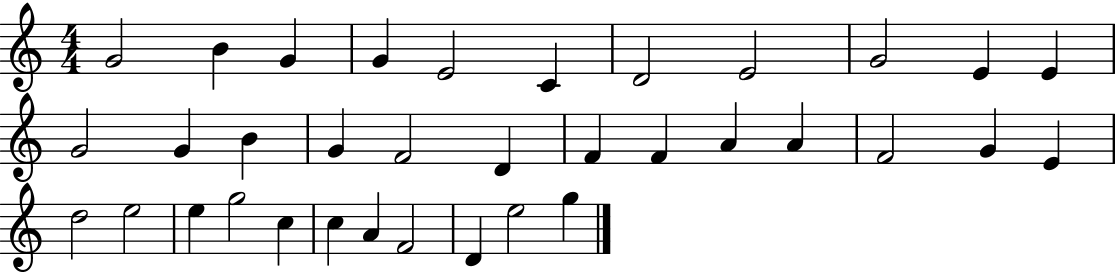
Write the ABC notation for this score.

X:1
T:
M:4/4
L:1/8
K:C
G4 B2 G2 | G2 E4 C2 | D4 E4 | G4 E2 E2 |
G4 G2 B2 | G2 F4 D2 | F2 F2 A2 A2 | F4 G2 E2 |
d4 e4 | e2 g4 c2 | c2 A2 F4 | D2 e4 g2 |]